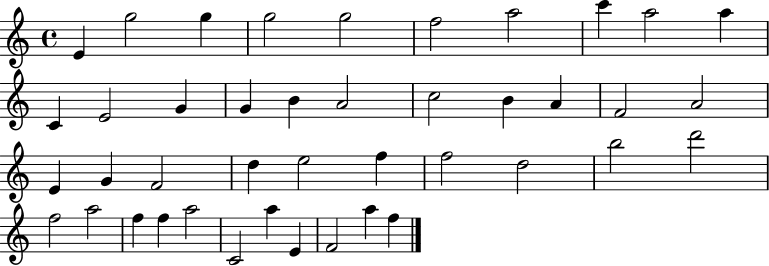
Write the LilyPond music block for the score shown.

{
  \clef treble
  \time 4/4
  \defaultTimeSignature
  \key c \major
  e'4 g''2 g''4 | g''2 g''2 | f''2 a''2 | c'''4 a''2 a''4 | \break c'4 e'2 g'4 | g'4 b'4 a'2 | c''2 b'4 a'4 | f'2 a'2 | \break e'4 g'4 f'2 | d''4 e''2 f''4 | f''2 d''2 | b''2 d'''2 | \break f''2 a''2 | f''4 f''4 a''2 | c'2 a''4 e'4 | f'2 a''4 f''4 | \break \bar "|."
}